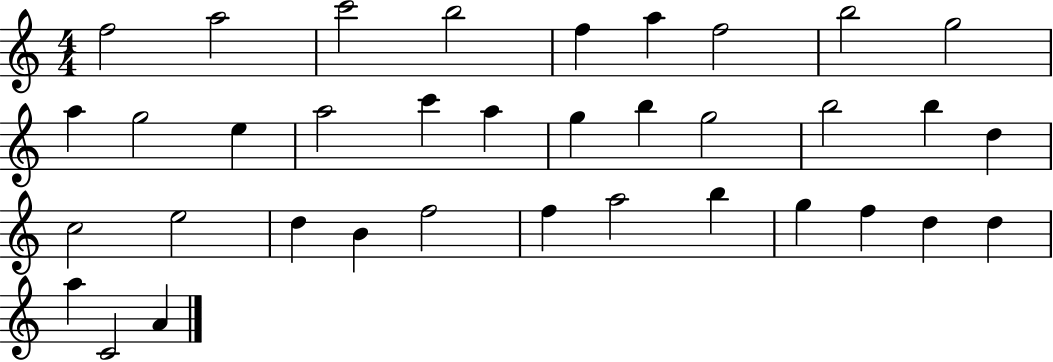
X:1
T:
M:4/4
L:1/8
K:C
f4 a4 | c'4 b4 | f2 a2 f4 | b4 g4 |
a2 g4 e2 | a4 c'2 a2 | g2 b2 g4 | b4 b2 d2 |
c4 e4 | d2 B2 f4 | f2 a4 b2 | g2 f2 d2 d2 |
a2 C4 A2 |]